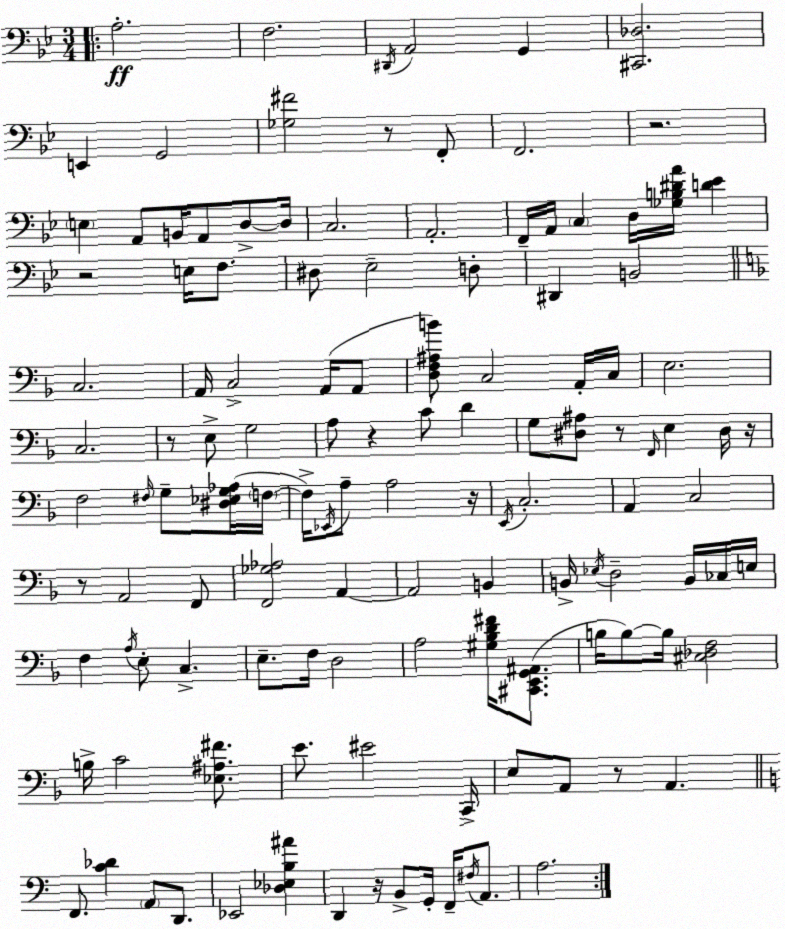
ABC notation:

X:1
T:
M:3/4
L:1/8
K:Bb clef=bass
|: !ff!.A,6 | F,6 | {/^D,,/2} A,,4 G,,2 | [^C,,_D,]6 |
=E,,2 G,,4 | [_G,^F]4 z .=F,, | F,,6 | z6 |
=E,2 A,, =B,,/2 A,, !accent!D,- D,/2 | C,6 | .A,,6 | !tenuto!F,,/2 A,,/2 C,2 D,/2 [_G,=B,^DA]/2 [=DE]2 |
z4 =E,/2 F,3/2 | ^D, !tenuto!E,4 .=D, | ^D,,2 =B,,4 ||
K:F clef=bass
C,6 | A,,/2 !accent!C,4 (A,,/2 A,, | [D,F,^A,=B]) C,4 .=A,,/2 C,/2 | E,6 |
C,6 | z !accent!E, G,4 | A, z2 C D2 | G, [^D,^A,] z {F,,/2} E,2 ^D,/2 z/2 |
F,4 {^F,/2} !tenuto!G, ([^D,_E,G,_A,]/2 =F,/2- | !accent!F,/2) {/_E,,/2} !tenuto!A, A,4 z/2 | {/E,,/2} .C,6 | A,,2 C,4 |
z A,,4 F,, | [F,,_G,_A,]4 =A,,2- | A,,4 =B,,2 | !accent!=B,,/2 {/_E,/2} !tenuto!D,4 =B,,/2 _C,/2 =E,/2 |
F,2 {/A,/2} .E, !accent!C,3 | !tenuto!E,3/2 F,/2 D,4 | A,4 [^G,B,D^F]/2 ([^C,,E,,=G,,^A,,]3/2 | =B,/2 =B,-) =B,/2 [^C,_D,F,]4 |
!accent!=B,/2 C4 [_E,^A,^F]3/2 | E3/2 ^E4 !accent!C,,/2 | E, A,, z A,,3 ||
K:C clef=bass
F,,3/2 [C_D]2 A,, =D,,3/2 | _E,,4 [_D,_E,B,^A]2 | D,,2 z/2 !accent!B,, .G,,/2 !tenuto!F,,/2 {/^F,/2} A,,3/2 | A,6 :|